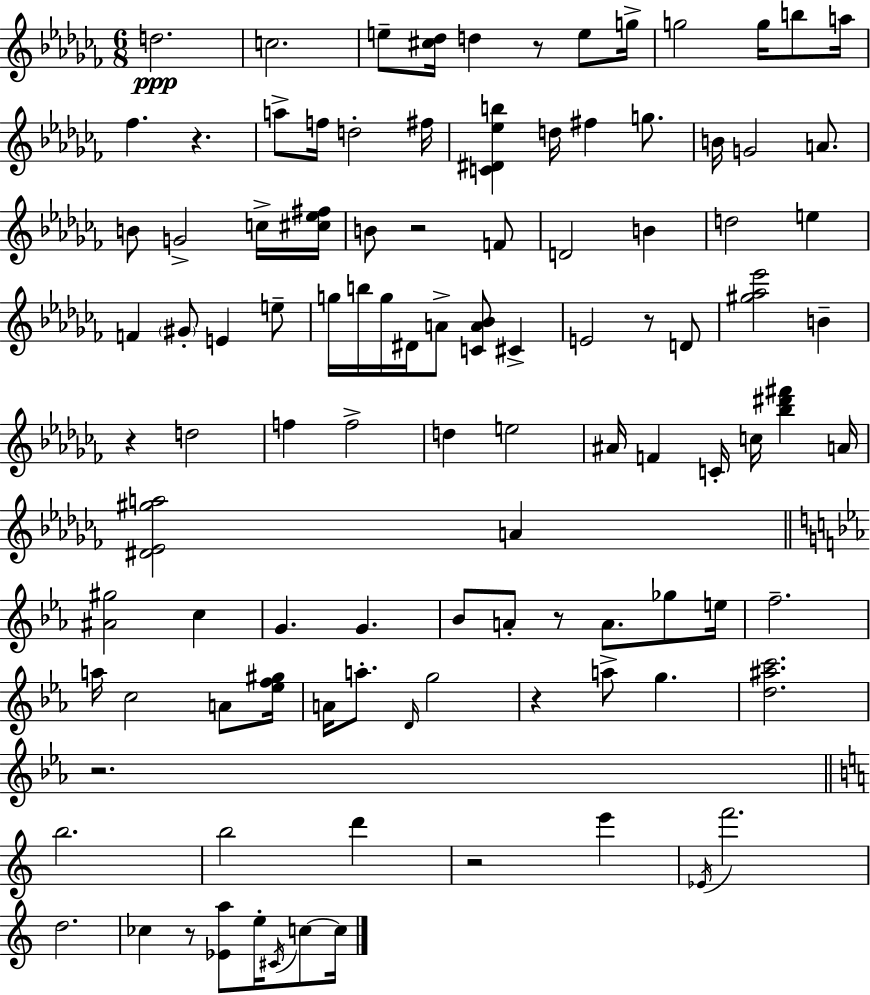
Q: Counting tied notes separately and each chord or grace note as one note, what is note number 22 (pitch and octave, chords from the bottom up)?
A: G4